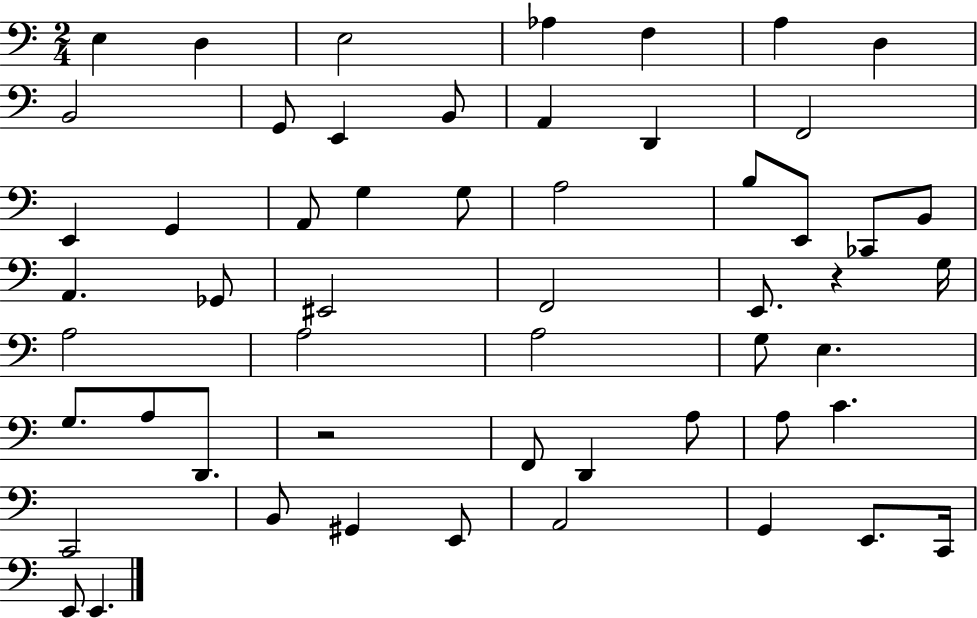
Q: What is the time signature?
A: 2/4